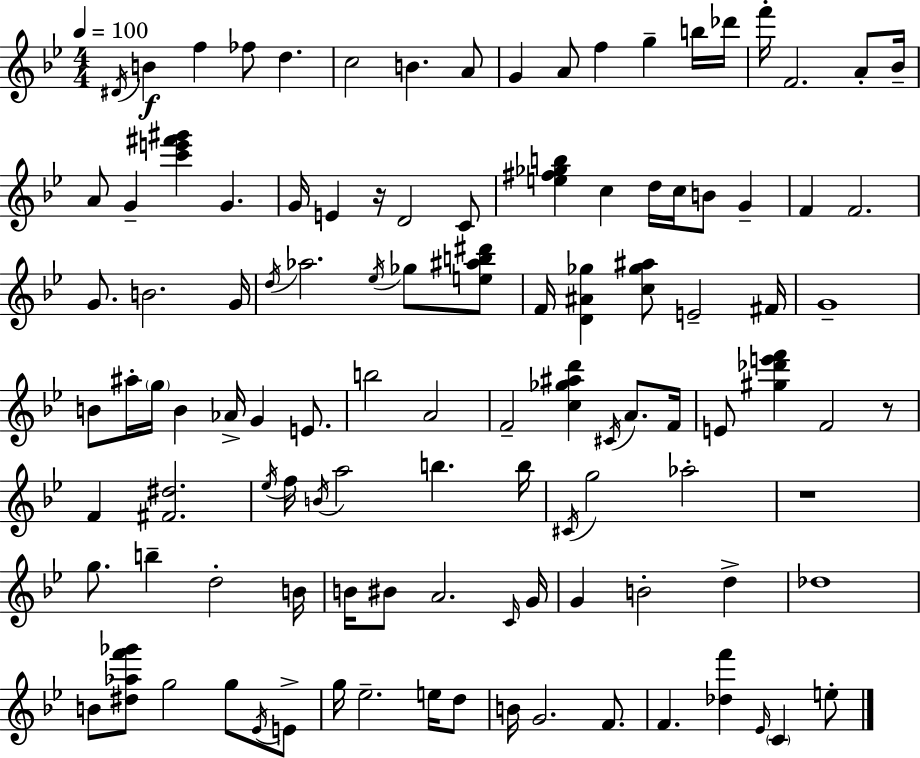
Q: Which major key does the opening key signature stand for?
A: Bb major